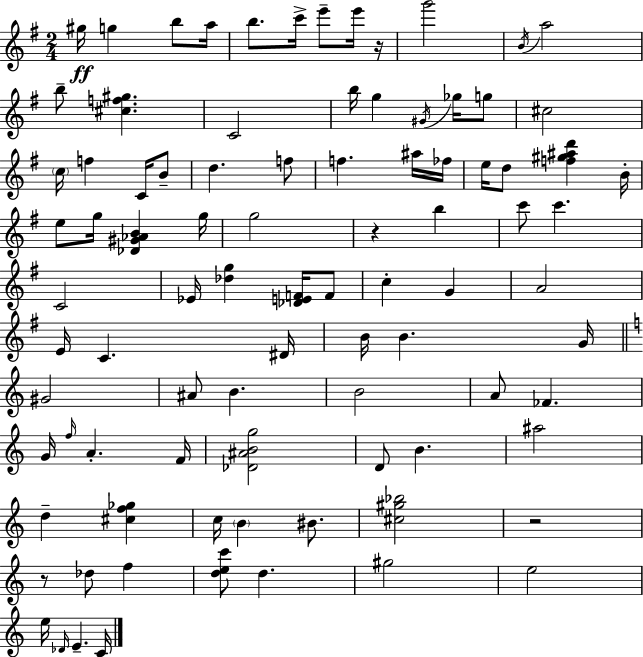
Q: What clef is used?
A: treble